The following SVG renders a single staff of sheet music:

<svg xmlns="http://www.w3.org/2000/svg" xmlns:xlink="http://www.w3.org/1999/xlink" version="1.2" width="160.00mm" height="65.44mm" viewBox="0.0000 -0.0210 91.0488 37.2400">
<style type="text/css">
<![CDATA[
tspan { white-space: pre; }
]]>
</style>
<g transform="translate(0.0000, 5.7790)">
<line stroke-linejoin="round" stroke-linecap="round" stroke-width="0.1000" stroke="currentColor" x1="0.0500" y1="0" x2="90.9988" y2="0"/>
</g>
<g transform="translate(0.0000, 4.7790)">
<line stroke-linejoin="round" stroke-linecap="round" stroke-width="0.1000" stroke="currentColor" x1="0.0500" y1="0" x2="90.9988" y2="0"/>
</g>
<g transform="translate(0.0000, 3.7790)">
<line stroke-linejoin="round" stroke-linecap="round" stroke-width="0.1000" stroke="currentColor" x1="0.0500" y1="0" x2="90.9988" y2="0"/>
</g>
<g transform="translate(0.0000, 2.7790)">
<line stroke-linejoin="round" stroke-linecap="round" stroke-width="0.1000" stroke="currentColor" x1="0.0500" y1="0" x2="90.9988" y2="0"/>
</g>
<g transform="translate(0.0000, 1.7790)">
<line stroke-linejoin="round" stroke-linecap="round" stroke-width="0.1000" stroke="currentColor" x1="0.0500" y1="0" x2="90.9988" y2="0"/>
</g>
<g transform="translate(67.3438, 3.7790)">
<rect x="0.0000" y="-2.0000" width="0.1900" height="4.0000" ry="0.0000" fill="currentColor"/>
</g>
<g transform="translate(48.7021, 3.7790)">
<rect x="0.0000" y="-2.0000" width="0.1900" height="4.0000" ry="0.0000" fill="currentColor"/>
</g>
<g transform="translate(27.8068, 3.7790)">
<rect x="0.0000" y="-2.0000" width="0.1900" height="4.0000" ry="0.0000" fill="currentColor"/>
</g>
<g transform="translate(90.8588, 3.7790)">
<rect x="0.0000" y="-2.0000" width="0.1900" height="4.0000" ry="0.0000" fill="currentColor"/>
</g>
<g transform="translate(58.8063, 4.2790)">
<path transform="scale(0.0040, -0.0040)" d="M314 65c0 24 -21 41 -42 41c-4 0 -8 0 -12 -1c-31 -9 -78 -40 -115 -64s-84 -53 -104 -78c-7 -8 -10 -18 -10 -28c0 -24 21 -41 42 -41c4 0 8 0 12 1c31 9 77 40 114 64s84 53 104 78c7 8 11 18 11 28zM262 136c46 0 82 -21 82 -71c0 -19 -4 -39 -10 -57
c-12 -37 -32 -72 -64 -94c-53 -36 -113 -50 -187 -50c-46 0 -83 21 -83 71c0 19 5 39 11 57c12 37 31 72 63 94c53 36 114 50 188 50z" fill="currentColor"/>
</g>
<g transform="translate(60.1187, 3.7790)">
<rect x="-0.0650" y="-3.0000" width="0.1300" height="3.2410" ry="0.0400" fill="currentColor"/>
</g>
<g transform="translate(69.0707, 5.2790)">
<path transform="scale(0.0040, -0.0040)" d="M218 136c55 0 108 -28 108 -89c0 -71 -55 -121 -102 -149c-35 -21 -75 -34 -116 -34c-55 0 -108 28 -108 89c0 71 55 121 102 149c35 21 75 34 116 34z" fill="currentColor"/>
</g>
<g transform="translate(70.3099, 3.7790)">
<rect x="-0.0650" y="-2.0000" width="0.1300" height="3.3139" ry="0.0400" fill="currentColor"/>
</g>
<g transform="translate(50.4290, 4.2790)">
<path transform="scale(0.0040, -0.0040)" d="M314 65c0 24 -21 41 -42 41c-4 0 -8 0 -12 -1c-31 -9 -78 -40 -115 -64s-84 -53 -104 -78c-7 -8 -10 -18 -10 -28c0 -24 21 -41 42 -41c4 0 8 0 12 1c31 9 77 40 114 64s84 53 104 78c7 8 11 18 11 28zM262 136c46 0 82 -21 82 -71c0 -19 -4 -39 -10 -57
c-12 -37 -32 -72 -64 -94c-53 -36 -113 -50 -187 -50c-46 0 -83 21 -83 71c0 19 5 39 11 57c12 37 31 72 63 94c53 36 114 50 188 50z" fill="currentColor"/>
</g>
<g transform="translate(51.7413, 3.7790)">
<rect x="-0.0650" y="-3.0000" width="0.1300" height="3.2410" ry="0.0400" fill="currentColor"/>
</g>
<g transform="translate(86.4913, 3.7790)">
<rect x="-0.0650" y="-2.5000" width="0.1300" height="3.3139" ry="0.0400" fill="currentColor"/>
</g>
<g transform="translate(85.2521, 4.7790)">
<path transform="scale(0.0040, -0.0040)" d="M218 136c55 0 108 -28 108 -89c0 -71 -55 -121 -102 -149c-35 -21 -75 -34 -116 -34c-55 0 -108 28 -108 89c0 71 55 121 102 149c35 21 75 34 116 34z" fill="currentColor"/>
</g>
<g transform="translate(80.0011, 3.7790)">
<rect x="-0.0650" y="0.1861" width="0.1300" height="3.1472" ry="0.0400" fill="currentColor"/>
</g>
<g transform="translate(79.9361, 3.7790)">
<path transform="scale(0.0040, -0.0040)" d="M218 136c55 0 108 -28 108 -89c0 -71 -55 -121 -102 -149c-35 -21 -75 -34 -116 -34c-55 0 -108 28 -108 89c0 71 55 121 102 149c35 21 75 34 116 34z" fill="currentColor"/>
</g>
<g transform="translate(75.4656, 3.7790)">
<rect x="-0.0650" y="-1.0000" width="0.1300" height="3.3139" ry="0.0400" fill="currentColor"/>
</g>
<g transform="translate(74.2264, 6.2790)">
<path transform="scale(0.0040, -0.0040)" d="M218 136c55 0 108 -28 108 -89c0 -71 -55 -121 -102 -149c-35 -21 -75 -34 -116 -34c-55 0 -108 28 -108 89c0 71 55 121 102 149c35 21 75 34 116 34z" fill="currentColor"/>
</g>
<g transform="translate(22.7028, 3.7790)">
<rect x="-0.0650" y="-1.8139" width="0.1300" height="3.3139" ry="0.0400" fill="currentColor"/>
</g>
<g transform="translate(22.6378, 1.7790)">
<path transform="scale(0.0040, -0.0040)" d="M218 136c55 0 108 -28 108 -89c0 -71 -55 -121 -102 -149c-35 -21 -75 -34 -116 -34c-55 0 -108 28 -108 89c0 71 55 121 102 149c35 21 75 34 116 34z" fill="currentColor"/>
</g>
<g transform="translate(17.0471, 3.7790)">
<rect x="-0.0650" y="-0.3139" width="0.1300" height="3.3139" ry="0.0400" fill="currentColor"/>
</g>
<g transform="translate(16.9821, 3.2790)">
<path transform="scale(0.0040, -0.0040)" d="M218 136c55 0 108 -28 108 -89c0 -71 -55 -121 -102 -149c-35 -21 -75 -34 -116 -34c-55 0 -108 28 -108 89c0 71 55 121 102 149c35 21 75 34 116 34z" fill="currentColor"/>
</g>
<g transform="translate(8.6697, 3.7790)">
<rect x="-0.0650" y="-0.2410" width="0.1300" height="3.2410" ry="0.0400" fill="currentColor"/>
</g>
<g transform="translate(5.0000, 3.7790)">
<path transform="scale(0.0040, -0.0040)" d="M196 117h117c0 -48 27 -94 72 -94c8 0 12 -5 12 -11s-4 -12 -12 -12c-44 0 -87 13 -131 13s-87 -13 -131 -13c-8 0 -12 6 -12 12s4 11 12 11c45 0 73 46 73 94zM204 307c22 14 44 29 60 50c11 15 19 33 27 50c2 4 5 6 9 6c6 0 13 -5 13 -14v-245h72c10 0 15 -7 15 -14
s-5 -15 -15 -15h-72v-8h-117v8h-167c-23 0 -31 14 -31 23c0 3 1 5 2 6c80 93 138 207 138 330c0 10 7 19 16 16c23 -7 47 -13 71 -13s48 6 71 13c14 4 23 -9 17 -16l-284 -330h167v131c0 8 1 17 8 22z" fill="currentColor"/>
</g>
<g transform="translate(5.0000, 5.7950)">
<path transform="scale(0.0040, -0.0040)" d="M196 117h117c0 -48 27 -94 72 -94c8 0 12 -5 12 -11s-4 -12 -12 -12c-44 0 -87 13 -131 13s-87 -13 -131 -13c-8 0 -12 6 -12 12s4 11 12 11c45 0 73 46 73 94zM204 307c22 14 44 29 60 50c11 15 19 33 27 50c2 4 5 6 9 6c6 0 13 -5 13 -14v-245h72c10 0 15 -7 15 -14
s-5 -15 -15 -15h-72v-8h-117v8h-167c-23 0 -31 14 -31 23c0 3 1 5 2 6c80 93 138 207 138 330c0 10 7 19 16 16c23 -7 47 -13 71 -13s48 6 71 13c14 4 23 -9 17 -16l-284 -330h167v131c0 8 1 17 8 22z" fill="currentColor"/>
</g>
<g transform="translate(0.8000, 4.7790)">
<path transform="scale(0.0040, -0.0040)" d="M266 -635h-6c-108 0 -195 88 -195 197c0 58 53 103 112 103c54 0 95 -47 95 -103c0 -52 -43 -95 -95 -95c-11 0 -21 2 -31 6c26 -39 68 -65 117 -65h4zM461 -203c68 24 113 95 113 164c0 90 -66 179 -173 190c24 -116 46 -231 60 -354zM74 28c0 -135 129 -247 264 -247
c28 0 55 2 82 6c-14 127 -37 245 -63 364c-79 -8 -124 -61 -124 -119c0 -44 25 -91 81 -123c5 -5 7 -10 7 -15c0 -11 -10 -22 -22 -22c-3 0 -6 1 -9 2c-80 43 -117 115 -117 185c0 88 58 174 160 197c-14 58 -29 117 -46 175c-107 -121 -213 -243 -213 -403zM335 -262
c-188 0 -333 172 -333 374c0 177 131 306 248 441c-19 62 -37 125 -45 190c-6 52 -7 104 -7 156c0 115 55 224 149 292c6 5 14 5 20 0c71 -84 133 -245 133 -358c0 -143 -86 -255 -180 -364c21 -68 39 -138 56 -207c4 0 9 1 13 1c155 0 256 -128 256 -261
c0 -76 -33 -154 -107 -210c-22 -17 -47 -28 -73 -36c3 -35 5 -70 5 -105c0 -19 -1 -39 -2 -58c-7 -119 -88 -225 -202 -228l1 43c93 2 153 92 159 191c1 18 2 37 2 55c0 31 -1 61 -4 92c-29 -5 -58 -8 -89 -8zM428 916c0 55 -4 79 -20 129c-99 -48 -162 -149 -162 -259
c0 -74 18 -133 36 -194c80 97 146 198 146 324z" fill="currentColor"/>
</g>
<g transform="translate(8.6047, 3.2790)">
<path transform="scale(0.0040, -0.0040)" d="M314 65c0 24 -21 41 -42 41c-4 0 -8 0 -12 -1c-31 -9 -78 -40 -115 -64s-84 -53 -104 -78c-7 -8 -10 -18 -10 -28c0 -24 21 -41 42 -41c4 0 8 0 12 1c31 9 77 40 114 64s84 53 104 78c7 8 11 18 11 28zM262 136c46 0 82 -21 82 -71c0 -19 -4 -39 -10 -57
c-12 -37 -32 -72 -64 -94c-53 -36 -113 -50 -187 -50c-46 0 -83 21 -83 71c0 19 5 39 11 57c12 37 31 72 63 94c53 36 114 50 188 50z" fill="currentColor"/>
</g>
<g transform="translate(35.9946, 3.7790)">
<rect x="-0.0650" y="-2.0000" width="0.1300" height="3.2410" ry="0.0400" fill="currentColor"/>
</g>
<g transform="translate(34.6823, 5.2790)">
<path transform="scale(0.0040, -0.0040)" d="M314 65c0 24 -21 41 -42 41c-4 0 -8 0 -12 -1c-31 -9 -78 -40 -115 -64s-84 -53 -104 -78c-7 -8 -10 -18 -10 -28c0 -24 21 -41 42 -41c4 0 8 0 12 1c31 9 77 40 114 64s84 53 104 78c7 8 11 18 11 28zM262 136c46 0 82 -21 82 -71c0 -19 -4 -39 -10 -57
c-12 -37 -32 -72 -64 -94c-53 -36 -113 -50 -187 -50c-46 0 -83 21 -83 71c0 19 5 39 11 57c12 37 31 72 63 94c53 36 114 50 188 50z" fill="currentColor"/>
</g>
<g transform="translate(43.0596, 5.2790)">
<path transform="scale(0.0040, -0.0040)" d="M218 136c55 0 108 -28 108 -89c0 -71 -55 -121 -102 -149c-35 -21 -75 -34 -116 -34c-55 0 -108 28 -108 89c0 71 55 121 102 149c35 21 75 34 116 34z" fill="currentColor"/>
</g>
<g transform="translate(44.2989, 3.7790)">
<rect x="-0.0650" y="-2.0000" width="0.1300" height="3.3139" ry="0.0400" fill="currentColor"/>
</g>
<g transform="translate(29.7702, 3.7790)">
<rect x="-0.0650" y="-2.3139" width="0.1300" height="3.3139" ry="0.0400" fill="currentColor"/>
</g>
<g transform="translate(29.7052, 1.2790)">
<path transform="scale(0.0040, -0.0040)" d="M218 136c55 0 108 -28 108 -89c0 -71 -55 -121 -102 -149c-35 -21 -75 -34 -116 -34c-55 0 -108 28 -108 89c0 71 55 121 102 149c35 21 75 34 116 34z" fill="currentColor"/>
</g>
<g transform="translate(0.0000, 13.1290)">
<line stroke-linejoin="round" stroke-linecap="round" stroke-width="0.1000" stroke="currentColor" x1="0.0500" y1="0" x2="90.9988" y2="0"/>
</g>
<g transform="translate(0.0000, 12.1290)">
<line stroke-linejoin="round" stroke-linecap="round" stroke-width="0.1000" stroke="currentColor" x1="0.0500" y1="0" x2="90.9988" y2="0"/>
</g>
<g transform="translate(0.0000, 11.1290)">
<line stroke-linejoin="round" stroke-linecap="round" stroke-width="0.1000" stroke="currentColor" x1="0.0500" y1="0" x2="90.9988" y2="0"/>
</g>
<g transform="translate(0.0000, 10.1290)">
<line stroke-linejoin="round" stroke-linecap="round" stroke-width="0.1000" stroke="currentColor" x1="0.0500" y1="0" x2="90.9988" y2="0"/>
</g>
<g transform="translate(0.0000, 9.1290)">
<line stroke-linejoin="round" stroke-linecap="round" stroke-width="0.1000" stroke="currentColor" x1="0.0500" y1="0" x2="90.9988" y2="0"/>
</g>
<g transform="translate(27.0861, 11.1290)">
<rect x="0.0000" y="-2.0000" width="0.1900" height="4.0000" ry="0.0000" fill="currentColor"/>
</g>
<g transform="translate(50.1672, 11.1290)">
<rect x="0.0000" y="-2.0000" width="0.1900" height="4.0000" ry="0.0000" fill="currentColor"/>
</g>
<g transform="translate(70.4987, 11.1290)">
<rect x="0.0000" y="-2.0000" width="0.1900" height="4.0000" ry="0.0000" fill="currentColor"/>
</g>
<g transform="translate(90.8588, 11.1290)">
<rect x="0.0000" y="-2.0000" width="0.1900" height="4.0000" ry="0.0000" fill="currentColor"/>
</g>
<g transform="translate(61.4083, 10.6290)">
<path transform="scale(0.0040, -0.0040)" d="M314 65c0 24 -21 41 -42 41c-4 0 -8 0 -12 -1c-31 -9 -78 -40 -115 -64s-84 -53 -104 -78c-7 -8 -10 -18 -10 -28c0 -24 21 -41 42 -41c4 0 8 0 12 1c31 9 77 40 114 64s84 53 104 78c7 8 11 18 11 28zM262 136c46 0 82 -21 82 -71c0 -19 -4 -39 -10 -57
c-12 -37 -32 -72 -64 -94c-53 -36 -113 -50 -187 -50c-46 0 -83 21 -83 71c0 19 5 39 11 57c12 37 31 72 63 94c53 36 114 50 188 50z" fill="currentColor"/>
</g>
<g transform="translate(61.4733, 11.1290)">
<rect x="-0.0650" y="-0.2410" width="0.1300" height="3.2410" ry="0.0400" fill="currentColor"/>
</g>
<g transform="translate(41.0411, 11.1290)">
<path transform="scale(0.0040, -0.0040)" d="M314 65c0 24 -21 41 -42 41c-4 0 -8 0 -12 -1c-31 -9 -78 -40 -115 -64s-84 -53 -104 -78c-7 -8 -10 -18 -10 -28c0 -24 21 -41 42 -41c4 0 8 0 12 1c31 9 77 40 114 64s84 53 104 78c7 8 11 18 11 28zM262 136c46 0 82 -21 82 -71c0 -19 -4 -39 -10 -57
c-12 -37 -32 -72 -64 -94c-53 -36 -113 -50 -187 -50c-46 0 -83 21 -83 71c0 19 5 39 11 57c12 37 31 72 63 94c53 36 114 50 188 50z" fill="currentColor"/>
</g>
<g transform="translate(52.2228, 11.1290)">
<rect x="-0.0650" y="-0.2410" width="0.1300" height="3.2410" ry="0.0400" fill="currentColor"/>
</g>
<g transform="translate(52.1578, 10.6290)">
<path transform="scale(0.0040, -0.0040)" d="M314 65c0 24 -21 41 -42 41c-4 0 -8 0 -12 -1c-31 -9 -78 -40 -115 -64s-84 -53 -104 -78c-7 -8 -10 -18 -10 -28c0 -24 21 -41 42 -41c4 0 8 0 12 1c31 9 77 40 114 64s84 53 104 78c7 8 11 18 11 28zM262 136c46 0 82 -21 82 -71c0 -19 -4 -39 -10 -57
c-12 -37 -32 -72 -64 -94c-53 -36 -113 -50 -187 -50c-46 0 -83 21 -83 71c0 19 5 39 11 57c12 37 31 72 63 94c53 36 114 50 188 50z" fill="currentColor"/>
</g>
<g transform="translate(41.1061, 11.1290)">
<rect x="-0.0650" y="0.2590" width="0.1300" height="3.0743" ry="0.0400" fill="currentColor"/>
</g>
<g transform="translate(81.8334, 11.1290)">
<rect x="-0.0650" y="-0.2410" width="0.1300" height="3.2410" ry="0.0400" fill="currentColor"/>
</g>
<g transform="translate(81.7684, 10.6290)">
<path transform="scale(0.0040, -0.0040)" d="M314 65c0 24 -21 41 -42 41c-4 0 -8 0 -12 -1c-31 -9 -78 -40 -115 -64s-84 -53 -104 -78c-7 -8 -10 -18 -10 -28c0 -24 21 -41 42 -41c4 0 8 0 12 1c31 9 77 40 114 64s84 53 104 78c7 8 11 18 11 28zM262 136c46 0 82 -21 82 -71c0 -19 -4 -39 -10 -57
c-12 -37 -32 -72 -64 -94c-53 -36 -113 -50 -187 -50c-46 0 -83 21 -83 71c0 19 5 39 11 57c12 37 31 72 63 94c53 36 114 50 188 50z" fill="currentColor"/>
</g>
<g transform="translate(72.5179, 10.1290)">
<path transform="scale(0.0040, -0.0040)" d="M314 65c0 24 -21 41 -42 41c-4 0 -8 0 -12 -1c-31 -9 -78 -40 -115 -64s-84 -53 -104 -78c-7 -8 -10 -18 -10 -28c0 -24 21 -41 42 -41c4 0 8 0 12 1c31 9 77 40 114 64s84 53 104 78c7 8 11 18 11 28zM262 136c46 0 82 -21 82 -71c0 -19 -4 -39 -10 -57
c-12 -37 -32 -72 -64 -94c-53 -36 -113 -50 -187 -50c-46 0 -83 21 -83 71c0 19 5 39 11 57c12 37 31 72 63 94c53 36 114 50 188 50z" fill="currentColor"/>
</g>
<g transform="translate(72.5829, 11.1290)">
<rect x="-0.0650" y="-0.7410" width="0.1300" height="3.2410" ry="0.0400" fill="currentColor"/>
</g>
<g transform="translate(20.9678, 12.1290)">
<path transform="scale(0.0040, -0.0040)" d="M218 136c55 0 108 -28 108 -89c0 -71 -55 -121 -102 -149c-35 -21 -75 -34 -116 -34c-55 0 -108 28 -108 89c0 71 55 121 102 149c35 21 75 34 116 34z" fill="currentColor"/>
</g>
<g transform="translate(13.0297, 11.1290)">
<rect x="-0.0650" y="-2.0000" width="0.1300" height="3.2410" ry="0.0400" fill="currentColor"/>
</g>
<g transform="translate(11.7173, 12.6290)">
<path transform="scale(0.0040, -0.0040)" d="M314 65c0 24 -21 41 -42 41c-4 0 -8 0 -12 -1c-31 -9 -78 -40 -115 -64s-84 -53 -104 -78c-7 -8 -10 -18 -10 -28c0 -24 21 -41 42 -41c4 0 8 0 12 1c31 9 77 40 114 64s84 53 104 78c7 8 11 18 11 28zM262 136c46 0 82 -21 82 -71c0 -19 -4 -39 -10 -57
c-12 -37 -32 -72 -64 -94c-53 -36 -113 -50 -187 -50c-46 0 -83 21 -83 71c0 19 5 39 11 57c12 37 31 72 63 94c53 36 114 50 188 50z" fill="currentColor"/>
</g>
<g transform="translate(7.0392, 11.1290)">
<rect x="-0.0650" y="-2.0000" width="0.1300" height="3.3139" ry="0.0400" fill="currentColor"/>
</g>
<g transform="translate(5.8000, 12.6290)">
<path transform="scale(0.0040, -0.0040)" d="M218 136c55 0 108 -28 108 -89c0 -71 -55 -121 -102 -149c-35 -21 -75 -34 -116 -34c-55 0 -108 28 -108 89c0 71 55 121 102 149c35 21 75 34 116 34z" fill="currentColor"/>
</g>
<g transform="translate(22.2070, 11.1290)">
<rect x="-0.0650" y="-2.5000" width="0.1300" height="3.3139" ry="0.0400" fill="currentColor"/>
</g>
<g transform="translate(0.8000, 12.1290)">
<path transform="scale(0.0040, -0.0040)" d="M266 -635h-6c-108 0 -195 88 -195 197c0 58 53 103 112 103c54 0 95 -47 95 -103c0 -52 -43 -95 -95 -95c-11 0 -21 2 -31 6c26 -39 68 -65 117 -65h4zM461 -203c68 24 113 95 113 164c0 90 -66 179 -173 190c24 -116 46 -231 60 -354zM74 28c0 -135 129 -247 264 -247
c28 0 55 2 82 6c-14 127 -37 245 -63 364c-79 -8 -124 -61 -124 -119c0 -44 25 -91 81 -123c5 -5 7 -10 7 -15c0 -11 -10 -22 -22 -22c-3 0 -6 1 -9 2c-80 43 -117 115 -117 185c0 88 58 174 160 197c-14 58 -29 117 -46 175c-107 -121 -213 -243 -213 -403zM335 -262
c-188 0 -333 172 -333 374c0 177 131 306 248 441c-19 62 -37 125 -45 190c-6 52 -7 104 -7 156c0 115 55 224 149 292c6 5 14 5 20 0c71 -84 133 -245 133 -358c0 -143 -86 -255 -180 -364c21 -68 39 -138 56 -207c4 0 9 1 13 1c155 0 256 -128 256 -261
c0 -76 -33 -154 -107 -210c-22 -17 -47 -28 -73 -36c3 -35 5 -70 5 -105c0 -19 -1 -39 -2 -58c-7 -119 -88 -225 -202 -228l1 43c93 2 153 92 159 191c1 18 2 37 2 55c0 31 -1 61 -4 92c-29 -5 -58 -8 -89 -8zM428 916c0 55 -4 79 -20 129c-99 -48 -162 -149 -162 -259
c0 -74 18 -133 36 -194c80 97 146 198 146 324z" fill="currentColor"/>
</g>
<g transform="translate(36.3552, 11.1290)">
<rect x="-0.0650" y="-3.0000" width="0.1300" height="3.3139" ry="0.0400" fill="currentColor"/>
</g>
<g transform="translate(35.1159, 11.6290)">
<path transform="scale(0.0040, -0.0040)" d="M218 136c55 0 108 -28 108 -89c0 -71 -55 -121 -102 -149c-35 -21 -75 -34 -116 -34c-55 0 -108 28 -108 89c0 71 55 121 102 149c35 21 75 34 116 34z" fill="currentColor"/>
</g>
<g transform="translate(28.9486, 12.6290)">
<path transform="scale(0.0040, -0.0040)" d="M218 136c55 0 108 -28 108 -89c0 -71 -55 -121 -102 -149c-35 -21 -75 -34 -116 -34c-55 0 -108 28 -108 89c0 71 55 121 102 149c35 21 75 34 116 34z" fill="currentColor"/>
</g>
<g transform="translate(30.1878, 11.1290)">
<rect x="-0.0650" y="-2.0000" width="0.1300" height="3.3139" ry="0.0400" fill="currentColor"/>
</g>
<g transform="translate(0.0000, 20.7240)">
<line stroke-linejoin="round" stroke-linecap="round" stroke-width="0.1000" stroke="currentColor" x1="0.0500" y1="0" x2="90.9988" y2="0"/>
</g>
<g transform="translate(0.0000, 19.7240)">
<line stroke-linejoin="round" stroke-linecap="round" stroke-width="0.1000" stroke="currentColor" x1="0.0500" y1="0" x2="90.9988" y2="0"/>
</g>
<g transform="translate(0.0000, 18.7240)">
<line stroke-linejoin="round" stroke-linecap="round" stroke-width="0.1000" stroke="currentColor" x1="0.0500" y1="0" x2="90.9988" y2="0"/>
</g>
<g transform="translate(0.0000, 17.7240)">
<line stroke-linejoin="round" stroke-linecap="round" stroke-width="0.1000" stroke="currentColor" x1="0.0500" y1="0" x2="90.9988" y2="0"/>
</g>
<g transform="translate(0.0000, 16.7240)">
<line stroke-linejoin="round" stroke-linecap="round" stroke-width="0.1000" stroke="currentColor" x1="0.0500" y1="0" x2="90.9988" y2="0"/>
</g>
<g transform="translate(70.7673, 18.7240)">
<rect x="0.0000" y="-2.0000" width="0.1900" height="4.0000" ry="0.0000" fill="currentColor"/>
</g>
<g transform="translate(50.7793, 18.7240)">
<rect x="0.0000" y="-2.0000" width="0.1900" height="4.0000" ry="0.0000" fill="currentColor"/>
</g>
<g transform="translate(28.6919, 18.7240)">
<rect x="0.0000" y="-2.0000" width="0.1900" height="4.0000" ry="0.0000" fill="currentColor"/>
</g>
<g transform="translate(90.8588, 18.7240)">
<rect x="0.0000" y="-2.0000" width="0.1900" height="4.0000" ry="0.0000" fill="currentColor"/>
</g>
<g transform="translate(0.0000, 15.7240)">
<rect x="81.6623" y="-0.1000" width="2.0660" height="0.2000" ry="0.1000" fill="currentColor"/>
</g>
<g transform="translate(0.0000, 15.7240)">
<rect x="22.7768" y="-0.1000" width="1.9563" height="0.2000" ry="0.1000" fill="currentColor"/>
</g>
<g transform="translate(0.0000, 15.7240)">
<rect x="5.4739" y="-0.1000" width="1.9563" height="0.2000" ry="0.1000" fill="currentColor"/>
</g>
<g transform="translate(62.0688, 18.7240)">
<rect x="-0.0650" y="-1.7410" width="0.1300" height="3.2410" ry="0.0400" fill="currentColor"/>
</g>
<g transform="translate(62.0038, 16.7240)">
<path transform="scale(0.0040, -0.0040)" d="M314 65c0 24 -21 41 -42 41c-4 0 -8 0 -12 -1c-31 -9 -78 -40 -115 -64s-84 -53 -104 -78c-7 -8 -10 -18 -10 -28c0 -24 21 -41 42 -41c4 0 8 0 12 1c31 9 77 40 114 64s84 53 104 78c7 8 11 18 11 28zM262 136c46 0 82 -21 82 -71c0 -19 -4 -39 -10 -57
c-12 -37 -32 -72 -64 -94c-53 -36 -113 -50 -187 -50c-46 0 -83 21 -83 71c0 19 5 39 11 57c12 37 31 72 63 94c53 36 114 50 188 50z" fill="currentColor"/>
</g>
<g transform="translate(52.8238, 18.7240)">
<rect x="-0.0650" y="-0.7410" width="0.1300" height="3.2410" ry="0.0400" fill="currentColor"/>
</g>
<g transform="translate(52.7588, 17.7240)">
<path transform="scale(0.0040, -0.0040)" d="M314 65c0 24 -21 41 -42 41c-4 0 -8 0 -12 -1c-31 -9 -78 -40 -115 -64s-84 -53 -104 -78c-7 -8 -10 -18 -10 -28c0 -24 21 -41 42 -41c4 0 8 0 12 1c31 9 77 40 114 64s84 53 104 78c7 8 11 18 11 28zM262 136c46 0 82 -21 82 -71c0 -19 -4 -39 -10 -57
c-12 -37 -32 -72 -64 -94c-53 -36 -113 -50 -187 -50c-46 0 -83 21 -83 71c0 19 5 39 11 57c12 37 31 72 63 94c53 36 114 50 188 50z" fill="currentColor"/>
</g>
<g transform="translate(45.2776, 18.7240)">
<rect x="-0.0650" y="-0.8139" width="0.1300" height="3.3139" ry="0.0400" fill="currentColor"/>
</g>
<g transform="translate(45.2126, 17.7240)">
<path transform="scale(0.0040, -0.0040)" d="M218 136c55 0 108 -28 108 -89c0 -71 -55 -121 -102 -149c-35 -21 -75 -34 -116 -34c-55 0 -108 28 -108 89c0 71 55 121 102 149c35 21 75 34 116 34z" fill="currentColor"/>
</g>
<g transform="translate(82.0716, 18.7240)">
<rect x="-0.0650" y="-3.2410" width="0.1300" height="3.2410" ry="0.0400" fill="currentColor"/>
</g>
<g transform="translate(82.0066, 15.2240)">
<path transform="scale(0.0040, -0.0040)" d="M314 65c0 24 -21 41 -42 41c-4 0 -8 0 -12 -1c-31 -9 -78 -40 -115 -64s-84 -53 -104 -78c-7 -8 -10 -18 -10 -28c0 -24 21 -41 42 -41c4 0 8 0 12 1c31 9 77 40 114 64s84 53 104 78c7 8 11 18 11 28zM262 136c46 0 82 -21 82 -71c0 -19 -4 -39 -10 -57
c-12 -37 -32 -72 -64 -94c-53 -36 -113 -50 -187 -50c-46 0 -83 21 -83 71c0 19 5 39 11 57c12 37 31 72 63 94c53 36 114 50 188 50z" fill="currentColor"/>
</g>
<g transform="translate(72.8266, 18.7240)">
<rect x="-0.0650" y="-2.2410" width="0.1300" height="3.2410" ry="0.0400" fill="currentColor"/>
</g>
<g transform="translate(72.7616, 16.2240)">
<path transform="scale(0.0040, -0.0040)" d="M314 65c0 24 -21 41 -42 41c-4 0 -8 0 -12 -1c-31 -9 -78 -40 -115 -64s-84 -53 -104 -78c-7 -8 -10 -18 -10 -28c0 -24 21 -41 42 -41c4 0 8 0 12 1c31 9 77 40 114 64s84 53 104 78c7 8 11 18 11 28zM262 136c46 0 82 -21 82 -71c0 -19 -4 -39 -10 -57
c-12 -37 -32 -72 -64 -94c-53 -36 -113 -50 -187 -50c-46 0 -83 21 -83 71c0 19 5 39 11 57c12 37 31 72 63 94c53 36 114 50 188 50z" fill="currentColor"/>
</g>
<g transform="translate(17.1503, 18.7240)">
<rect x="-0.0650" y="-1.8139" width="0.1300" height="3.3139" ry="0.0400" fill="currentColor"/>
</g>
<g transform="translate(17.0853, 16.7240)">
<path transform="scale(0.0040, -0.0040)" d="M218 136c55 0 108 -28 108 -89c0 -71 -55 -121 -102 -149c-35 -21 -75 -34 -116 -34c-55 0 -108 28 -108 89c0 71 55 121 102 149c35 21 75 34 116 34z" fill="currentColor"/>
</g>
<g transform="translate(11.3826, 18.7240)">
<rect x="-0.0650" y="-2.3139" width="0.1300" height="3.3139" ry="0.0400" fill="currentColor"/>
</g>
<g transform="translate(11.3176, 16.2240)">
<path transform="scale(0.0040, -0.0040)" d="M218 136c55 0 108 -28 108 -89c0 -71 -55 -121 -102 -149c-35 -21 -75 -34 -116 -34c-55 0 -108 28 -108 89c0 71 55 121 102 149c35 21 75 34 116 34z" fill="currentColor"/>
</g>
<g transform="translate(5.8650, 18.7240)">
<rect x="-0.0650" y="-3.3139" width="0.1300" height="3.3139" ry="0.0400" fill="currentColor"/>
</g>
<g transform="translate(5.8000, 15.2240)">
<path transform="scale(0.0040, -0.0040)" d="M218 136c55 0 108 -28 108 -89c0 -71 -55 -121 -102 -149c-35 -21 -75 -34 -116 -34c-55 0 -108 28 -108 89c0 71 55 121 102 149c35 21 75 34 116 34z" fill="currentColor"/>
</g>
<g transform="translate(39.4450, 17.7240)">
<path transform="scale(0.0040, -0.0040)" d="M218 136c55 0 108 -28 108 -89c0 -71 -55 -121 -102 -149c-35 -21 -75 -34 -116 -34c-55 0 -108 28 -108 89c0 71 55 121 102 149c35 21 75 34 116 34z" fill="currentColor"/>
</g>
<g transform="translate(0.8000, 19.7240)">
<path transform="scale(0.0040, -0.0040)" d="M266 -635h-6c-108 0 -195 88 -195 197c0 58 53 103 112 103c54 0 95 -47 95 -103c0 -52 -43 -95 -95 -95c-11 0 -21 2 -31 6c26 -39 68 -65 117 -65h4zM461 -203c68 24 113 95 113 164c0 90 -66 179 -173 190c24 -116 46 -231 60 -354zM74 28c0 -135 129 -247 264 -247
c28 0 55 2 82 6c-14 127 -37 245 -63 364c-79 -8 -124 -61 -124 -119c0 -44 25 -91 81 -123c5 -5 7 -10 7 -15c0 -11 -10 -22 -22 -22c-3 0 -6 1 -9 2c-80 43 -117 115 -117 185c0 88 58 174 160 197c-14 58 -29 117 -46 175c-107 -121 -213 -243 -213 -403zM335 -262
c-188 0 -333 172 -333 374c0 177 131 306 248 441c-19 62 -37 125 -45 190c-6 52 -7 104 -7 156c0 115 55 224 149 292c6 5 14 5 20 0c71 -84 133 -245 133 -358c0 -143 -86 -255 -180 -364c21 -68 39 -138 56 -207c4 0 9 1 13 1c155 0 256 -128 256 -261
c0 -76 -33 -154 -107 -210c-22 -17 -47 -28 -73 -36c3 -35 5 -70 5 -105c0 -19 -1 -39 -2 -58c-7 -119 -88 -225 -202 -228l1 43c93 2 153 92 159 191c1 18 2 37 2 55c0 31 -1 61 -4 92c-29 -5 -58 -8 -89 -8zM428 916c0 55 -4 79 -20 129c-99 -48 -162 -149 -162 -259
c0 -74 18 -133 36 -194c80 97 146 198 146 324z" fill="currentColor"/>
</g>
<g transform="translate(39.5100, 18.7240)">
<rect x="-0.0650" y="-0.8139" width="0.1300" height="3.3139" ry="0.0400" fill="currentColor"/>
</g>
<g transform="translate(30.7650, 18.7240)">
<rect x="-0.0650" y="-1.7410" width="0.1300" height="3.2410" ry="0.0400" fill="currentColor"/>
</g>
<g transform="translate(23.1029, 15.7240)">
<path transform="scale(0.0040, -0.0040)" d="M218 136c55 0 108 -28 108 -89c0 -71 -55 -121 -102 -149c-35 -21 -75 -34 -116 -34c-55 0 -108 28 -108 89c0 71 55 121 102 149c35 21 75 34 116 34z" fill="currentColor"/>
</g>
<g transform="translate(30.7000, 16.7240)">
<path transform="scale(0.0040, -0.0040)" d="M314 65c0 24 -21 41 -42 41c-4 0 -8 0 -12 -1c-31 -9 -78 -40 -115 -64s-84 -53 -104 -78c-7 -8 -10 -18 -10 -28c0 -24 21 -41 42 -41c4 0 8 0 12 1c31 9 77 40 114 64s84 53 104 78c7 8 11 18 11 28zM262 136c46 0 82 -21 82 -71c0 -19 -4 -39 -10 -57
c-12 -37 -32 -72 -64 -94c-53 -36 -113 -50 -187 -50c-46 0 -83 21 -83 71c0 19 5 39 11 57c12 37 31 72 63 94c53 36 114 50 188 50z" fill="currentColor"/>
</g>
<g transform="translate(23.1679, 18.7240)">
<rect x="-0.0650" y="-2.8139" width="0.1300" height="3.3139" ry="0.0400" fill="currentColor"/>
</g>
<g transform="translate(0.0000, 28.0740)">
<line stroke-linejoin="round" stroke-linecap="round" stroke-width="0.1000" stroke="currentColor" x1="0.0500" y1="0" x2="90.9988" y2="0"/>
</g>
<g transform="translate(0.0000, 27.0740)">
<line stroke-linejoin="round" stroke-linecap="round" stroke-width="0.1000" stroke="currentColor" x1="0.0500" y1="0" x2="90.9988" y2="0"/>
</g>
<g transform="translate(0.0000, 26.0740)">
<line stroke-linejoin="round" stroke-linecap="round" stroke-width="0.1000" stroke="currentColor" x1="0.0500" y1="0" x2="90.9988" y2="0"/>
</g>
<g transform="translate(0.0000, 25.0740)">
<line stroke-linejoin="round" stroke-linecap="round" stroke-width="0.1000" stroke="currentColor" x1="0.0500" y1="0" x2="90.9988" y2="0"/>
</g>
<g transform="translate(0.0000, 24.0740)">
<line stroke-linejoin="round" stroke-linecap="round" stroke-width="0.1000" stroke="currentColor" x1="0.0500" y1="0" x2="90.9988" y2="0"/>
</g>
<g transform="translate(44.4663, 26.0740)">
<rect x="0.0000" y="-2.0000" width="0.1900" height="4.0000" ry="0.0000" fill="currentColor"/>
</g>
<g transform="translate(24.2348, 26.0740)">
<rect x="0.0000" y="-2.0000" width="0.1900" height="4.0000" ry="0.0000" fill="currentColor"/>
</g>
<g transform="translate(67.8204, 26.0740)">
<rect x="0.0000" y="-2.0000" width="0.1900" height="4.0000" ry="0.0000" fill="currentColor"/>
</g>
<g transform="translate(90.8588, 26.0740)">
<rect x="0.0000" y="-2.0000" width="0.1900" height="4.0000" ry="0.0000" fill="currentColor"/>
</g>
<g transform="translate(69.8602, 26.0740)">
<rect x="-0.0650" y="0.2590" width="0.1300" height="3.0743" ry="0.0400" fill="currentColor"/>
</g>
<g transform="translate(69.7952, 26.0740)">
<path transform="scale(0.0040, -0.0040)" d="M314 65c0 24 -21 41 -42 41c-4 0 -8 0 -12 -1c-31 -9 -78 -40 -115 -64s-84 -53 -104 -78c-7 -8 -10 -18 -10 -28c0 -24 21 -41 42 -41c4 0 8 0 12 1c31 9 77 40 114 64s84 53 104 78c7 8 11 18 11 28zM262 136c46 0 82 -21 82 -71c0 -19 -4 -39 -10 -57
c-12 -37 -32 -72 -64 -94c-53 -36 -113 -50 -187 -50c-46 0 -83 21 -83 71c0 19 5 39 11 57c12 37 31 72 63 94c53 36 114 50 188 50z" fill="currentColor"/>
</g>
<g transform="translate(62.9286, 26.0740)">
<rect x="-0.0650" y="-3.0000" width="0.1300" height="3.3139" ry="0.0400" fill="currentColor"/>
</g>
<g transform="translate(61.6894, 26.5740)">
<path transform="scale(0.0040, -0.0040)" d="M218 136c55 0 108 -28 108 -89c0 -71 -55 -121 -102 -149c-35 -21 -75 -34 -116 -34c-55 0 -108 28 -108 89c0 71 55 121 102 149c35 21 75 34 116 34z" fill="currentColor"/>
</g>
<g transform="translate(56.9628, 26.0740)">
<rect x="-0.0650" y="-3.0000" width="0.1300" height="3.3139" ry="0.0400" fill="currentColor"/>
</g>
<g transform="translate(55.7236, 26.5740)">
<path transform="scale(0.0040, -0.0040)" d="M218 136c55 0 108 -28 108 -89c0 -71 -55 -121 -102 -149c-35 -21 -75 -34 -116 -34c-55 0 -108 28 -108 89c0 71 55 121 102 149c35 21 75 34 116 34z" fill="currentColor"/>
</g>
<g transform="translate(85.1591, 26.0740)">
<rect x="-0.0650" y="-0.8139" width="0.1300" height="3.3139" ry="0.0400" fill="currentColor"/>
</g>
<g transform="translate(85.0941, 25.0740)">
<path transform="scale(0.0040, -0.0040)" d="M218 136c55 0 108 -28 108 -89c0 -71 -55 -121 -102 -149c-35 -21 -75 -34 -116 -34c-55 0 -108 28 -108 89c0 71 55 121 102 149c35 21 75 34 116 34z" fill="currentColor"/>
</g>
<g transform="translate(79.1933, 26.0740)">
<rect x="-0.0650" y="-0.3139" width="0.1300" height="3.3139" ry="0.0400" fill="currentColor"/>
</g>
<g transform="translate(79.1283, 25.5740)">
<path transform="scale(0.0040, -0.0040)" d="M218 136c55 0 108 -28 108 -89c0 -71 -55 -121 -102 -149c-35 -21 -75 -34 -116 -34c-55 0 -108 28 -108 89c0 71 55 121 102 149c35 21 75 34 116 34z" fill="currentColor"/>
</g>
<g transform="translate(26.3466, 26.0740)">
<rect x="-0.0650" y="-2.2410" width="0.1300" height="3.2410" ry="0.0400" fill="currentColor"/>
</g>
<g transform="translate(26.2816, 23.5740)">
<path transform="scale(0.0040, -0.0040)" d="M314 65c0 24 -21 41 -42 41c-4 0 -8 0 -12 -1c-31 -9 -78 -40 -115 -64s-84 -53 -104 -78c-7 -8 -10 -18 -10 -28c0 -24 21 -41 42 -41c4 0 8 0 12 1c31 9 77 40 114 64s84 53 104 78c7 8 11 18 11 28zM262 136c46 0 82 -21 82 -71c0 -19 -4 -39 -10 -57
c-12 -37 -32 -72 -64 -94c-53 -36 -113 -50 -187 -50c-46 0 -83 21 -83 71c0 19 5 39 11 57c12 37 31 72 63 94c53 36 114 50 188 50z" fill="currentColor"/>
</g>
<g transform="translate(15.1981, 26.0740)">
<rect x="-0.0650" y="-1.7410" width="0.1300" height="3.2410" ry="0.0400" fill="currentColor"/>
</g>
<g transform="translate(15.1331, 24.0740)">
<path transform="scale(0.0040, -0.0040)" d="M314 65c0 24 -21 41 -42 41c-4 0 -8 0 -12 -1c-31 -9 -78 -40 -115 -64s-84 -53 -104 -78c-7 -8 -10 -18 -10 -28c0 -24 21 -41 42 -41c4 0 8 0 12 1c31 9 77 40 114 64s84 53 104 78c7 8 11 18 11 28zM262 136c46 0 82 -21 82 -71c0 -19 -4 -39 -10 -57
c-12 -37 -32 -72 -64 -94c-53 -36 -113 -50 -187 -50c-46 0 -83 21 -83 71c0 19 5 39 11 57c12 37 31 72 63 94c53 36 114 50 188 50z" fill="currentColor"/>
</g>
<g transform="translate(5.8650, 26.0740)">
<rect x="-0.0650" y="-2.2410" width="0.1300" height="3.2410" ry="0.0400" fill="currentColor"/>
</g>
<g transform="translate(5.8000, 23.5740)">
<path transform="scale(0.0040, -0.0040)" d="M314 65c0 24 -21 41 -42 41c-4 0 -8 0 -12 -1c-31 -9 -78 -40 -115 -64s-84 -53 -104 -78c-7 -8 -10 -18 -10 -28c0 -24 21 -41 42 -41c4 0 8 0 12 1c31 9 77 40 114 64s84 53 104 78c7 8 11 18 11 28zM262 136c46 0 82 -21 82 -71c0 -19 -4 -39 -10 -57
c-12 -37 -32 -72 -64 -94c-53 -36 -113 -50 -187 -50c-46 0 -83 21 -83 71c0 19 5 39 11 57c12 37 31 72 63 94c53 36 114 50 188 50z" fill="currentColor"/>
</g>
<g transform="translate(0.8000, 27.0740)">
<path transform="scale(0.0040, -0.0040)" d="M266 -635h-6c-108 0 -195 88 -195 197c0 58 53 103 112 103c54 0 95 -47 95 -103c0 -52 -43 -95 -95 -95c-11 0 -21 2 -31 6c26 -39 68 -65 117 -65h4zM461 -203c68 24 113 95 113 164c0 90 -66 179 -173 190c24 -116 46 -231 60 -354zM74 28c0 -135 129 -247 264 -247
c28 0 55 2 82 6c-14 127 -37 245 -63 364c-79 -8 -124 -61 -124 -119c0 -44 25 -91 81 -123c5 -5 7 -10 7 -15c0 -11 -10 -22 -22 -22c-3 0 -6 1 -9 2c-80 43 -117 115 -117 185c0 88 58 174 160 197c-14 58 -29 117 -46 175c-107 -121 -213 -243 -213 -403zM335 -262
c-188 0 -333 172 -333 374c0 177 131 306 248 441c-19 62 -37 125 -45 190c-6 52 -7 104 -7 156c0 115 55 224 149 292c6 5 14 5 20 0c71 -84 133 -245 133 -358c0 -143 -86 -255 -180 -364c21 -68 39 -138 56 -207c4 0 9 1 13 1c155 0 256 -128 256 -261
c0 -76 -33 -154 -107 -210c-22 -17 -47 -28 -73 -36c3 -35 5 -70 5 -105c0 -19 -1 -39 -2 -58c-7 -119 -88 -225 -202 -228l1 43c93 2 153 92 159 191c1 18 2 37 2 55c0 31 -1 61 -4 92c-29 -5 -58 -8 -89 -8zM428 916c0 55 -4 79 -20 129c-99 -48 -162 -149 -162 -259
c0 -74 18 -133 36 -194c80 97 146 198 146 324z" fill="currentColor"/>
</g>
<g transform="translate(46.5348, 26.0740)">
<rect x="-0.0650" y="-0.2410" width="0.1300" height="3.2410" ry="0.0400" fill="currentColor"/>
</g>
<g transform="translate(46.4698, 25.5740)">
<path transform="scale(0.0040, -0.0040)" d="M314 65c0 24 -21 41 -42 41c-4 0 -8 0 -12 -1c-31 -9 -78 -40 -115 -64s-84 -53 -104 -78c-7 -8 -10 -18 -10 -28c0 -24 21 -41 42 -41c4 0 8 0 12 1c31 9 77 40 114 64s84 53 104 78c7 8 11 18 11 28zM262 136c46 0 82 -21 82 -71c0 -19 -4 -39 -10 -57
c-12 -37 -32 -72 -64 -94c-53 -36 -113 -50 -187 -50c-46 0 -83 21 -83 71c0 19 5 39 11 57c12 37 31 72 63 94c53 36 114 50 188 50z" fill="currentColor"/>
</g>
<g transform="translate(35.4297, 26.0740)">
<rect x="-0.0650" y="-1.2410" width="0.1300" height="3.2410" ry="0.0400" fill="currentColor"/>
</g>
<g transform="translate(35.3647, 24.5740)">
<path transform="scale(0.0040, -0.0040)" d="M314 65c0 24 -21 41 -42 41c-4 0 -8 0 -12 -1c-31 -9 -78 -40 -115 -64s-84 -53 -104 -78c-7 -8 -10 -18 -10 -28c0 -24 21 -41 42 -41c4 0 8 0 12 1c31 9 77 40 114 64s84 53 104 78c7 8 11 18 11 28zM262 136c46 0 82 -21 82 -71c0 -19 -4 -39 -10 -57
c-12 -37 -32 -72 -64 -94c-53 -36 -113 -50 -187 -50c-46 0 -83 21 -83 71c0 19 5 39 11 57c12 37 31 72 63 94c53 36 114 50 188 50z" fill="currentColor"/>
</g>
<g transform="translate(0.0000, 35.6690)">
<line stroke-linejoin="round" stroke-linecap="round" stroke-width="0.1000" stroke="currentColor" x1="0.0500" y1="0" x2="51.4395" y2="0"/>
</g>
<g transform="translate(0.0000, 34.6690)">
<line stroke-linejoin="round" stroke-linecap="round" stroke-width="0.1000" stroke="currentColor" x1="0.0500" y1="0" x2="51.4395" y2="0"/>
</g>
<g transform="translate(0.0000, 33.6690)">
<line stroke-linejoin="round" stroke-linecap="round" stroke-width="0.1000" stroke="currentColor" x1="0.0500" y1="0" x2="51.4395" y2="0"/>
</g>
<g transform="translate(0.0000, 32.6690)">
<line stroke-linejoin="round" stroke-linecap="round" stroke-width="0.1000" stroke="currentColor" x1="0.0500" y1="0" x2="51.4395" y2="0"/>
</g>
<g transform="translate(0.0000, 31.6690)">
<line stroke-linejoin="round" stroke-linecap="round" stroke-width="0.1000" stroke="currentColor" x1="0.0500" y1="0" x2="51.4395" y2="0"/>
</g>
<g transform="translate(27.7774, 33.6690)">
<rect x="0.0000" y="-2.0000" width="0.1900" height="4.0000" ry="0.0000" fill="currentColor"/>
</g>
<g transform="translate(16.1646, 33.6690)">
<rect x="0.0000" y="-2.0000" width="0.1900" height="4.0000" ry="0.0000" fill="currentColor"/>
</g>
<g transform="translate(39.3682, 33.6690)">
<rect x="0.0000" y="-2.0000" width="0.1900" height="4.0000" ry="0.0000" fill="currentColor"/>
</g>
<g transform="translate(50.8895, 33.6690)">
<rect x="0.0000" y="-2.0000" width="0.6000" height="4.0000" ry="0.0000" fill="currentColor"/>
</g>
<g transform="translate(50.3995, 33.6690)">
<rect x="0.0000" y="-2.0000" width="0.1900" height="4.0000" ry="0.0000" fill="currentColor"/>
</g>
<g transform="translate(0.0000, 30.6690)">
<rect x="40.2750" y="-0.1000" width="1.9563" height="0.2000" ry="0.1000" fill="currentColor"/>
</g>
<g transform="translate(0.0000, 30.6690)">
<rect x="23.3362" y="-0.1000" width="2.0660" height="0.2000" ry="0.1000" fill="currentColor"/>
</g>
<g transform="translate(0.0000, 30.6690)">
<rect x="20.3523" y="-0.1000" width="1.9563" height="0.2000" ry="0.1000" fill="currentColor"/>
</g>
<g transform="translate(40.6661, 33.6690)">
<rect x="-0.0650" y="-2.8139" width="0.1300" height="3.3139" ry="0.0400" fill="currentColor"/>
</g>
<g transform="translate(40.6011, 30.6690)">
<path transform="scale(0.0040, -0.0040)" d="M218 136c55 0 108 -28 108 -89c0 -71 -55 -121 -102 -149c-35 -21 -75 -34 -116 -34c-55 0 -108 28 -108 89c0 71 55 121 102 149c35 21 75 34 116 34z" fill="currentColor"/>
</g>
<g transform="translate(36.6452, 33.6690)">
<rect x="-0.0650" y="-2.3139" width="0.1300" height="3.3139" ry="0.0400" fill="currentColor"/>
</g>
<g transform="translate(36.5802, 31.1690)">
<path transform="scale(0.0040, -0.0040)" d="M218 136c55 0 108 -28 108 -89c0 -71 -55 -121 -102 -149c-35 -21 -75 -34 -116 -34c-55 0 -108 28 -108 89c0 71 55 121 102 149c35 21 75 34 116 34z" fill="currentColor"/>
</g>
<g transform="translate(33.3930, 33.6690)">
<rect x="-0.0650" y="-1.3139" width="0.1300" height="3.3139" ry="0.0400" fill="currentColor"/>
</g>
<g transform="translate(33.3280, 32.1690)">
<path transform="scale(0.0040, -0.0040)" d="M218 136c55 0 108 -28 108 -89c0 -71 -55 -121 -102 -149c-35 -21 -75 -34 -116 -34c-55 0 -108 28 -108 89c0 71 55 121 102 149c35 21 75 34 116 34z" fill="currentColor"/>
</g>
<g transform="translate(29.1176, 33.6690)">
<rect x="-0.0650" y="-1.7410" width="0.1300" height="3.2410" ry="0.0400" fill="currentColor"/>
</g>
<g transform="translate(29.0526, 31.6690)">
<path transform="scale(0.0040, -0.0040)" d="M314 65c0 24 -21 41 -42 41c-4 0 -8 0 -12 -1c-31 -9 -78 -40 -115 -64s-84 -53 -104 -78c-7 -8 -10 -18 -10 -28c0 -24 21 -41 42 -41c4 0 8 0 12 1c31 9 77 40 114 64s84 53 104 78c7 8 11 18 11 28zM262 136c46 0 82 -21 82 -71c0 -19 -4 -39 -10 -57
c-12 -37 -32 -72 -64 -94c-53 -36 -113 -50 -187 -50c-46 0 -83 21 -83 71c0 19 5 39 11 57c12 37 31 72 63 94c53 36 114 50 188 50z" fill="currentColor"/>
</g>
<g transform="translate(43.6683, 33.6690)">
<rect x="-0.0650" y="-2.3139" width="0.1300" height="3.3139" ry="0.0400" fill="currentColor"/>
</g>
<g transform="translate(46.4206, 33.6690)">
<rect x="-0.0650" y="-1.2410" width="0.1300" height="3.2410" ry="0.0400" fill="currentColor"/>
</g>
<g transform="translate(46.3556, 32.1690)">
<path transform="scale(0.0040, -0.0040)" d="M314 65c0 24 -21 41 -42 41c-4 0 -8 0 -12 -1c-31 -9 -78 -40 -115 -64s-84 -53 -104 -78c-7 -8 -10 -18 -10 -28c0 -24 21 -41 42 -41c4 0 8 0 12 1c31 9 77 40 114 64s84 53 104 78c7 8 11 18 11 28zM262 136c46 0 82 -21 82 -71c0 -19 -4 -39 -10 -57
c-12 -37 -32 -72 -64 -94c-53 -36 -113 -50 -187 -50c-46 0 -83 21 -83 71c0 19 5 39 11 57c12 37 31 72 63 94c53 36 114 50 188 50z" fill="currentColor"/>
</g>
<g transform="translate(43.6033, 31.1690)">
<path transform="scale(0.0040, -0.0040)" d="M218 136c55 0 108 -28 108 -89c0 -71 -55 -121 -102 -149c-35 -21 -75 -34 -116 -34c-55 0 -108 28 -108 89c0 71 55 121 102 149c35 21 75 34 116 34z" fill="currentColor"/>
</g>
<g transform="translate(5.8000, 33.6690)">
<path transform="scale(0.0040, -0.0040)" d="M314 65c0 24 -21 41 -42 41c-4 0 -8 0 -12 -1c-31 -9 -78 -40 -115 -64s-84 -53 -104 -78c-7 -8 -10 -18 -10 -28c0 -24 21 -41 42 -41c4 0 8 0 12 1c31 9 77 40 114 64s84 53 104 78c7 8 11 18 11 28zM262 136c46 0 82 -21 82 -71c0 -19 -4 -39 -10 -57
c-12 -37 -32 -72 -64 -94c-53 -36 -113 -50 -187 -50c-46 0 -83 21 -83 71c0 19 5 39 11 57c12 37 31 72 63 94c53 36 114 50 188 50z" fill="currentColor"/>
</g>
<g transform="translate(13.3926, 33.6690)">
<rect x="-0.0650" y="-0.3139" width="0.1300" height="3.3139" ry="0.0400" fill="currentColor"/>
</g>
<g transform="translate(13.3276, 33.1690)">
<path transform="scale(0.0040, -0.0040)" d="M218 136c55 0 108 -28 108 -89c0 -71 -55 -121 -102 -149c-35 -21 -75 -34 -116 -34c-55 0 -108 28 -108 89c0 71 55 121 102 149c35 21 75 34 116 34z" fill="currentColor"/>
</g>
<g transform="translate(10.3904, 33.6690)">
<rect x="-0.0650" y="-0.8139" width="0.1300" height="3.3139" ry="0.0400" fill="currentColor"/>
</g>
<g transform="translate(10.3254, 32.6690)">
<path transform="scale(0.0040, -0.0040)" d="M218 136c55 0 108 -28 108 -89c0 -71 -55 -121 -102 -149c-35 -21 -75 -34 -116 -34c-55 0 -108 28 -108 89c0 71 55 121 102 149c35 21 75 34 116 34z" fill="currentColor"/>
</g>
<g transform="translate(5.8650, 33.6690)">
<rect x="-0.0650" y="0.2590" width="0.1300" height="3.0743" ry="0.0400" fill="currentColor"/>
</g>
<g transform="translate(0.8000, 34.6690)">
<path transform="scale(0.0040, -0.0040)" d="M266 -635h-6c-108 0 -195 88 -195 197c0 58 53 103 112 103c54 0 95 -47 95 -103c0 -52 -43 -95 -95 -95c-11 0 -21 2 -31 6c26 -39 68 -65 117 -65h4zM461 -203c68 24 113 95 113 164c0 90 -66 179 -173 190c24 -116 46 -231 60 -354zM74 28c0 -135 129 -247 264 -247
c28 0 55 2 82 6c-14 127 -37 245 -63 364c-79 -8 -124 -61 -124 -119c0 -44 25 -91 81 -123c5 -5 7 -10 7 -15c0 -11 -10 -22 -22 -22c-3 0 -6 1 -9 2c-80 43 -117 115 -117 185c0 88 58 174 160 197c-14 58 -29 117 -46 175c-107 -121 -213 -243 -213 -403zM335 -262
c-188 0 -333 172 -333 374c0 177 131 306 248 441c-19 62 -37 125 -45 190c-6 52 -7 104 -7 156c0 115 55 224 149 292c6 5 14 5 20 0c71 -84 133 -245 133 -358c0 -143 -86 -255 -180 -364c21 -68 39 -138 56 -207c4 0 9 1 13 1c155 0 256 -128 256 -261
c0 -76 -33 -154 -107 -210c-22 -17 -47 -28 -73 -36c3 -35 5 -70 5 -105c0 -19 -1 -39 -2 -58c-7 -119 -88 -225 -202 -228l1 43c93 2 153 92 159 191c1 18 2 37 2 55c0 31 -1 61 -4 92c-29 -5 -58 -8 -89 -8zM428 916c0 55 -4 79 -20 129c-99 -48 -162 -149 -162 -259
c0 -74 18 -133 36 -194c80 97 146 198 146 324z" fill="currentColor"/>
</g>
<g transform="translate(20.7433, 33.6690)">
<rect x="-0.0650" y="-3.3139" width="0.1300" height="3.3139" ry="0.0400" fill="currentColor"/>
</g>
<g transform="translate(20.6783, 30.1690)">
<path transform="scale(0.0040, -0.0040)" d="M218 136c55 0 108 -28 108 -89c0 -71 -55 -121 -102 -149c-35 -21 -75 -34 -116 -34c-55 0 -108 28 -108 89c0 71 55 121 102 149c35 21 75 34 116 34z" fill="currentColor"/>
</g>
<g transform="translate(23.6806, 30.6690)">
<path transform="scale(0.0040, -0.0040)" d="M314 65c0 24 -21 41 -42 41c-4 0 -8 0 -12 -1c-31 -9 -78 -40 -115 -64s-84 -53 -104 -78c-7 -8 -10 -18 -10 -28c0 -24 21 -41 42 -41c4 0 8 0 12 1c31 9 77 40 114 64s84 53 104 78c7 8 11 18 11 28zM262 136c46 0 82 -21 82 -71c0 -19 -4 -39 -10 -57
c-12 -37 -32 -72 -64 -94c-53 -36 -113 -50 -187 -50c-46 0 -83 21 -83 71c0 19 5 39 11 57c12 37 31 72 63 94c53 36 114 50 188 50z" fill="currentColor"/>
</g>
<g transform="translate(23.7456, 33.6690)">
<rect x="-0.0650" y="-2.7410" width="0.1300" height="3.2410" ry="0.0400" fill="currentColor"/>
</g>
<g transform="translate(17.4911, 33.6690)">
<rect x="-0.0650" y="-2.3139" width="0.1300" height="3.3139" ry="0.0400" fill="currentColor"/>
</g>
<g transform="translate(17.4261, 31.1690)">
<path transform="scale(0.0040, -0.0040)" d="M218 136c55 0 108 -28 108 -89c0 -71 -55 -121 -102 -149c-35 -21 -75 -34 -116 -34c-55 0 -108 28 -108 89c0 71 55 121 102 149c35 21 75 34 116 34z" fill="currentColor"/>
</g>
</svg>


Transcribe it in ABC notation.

X:1
T:
M:4/4
L:1/8
K:C
c4 c2 f2 | g2 F4 F2 | A4 A4 | F2 D2 B2 G2 |
F2 F4 G2 | F2 A2 B4 | c4 c4 | d4 c4 |
b2 g2 f2 a2 | f4 d2 d2 | d4 f4 | g4 b4 |
g4 f4 | g4 e4 | c4 A2 A2 | B4 c2 d2 |
B4 d2 c2 | g2 b2 a4 | f4 e2 g2 | a2 g2 e4 |]